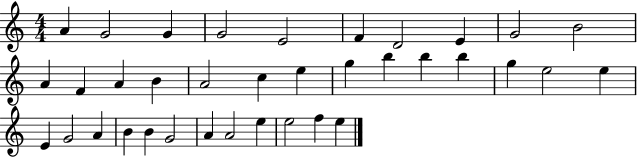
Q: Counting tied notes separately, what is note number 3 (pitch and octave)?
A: G4